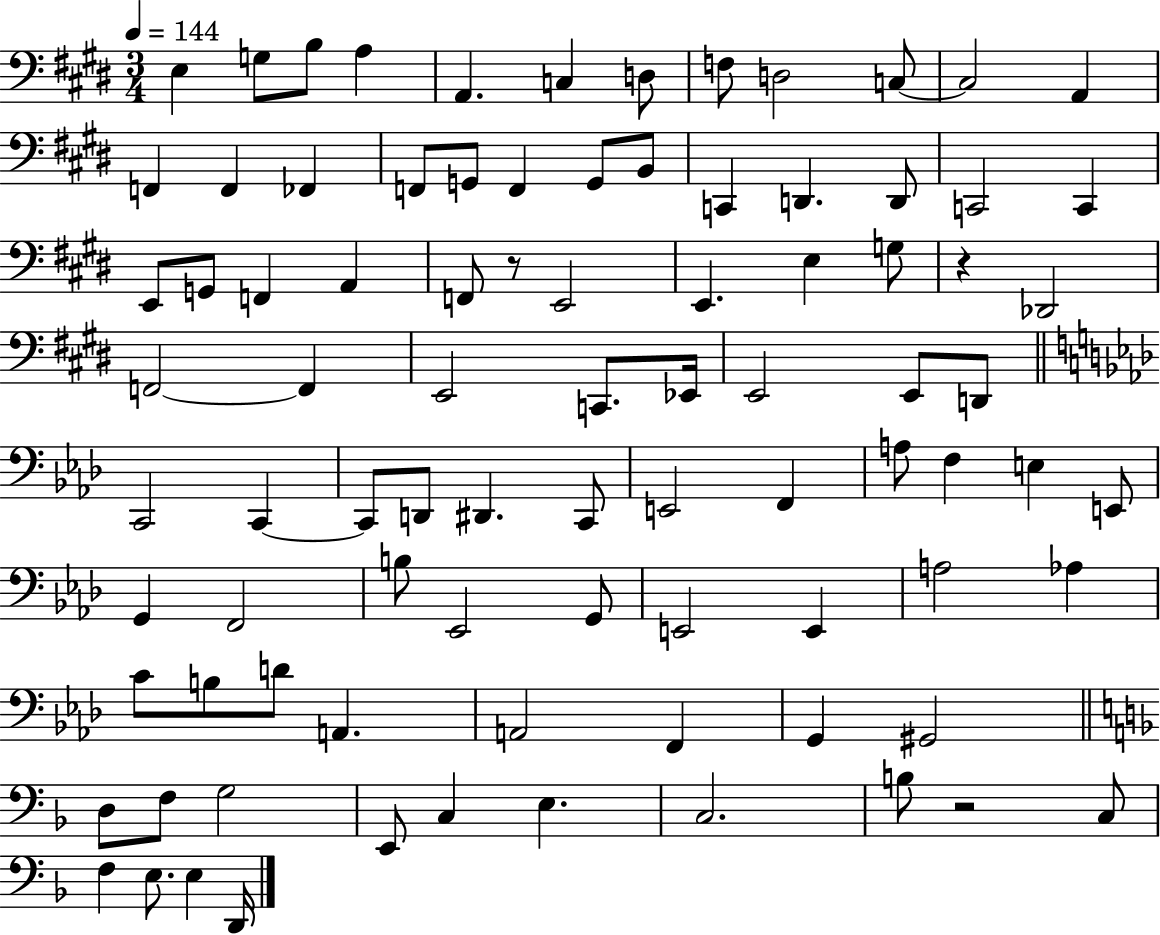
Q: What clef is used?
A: bass